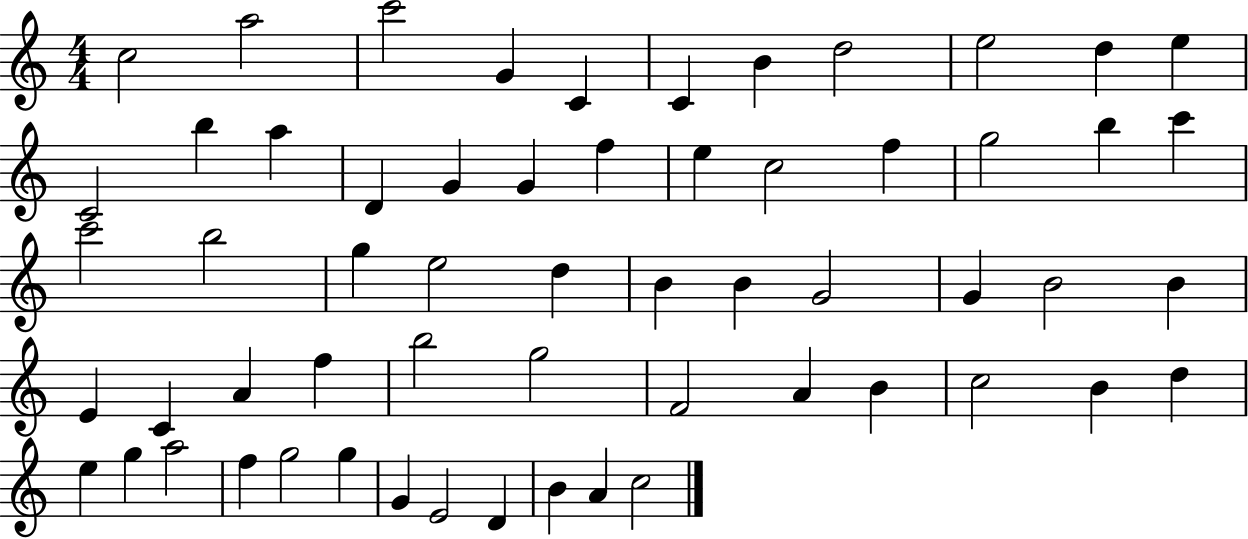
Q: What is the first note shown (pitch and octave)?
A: C5